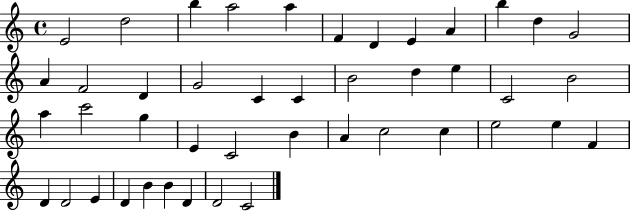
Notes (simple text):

E4/h D5/h B5/q A5/h A5/q F4/q D4/q E4/q A4/q B5/q D5/q G4/h A4/q F4/h D4/q G4/h C4/q C4/q B4/h D5/q E5/q C4/h B4/h A5/q C6/h G5/q E4/q C4/h B4/q A4/q C5/h C5/q E5/h E5/q F4/q D4/q D4/h E4/q D4/q B4/q B4/q D4/q D4/h C4/h